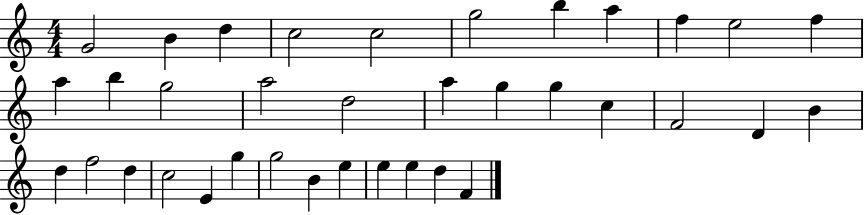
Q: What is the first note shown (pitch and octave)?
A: G4